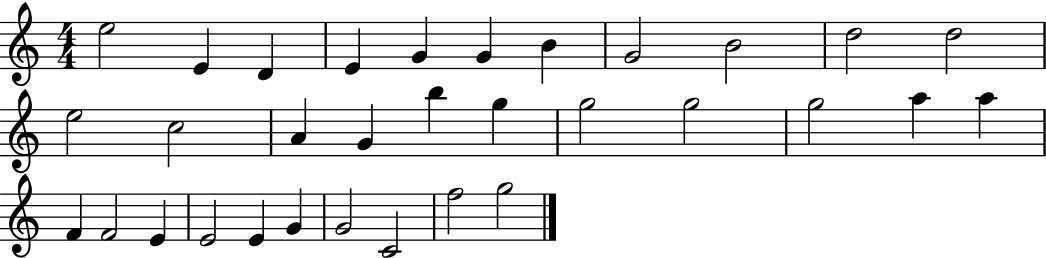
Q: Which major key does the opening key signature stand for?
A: C major